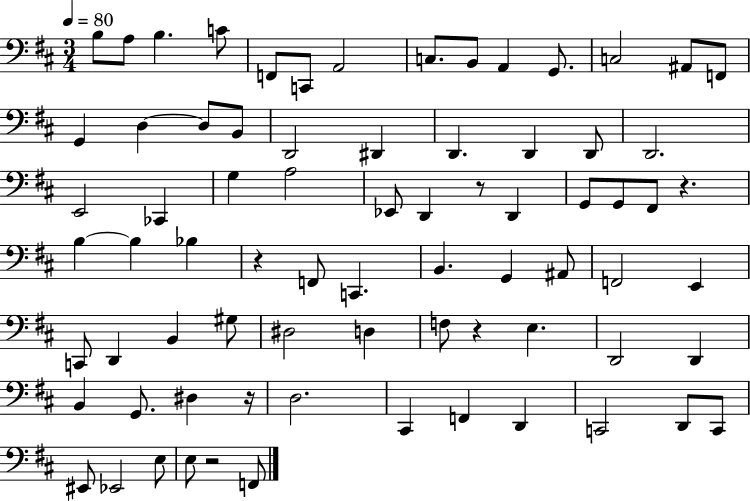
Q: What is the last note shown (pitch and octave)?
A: F2